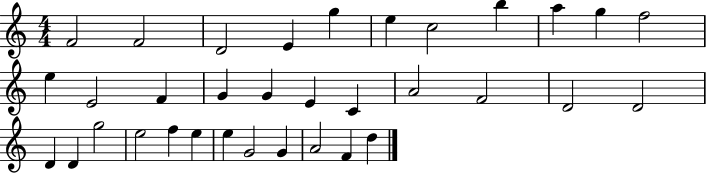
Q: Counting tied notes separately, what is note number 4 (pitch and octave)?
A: E4